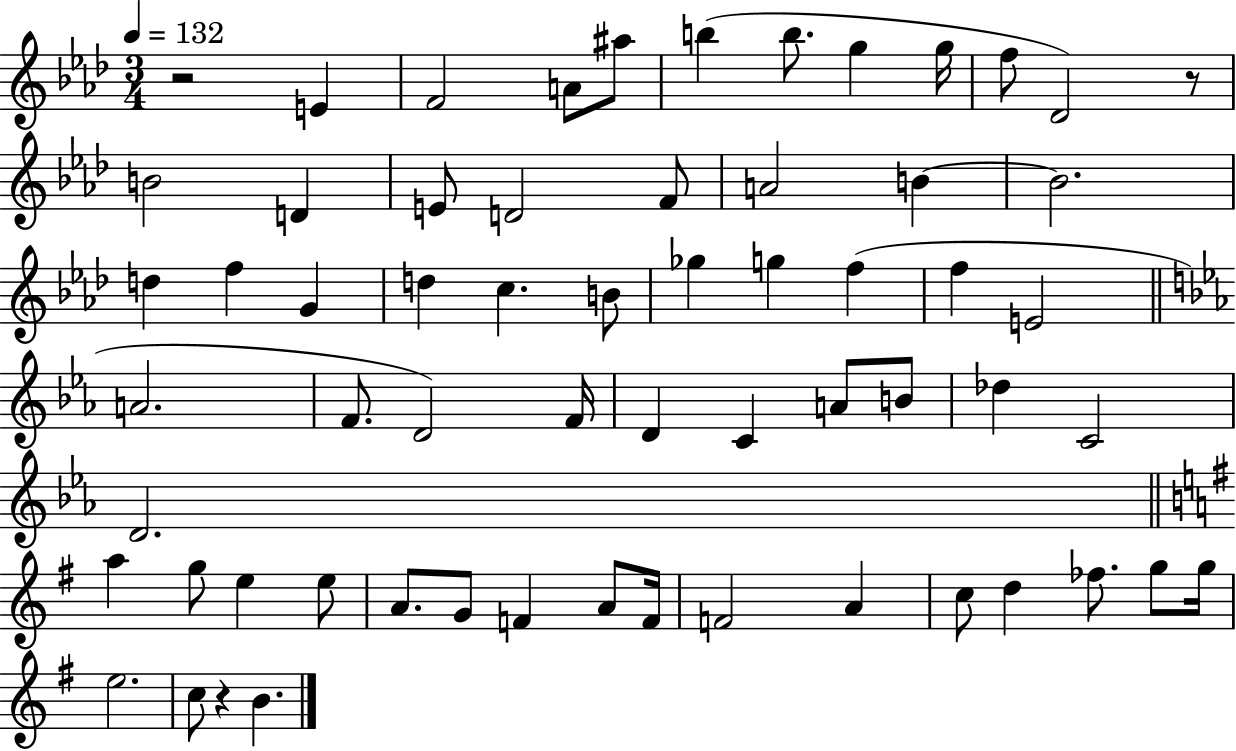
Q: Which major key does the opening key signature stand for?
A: Ab major